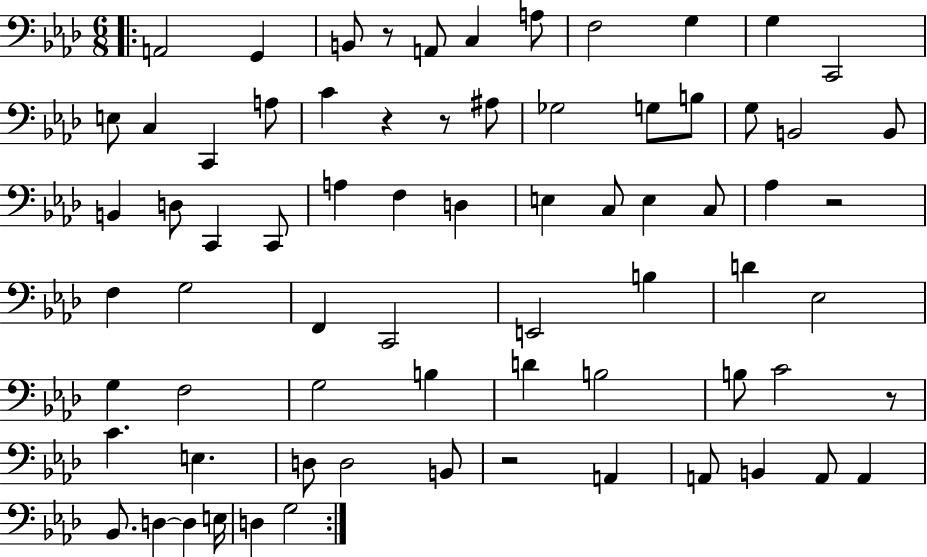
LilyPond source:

{
  \clef bass
  \numericTimeSignature
  \time 6/8
  \key aes \major
  \repeat volta 2 { \bar ".|:" a,2 g,4 | b,8 r8 a,8 c4 a8 | f2 g4 | g4 c,2 | \break e8 c4 c,4 a8 | c'4 r4 r8 ais8 | ges2 g8 b8 | g8 b,2 b,8 | \break b,4 d8 c,4 c,8 | a4 f4 d4 | e4 c8 e4 c8 | aes4 r2 | \break f4 g2 | f,4 c,2 | e,2 b4 | d'4 ees2 | \break g4 f2 | g2 b4 | d'4 b2 | b8 c'2 r8 | \break c'4. e4. | d8 d2 b,8 | r2 a,4 | a,8 b,4 a,8 a,4 | \break bes,8. d4~ d4 e16 | d4 g2 | }
}